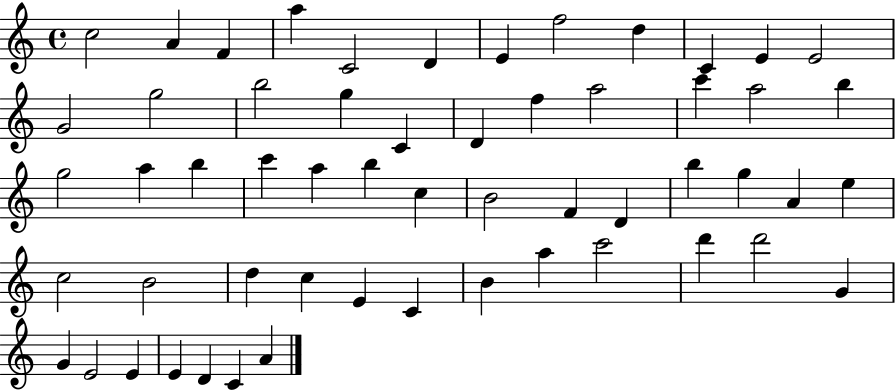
C5/h A4/q F4/q A5/q C4/h D4/q E4/q F5/h D5/q C4/q E4/q E4/h G4/h G5/h B5/h G5/q C4/q D4/q F5/q A5/h C6/q A5/h B5/q G5/h A5/q B5/q C6/q A5/q B5/q C5/q B4/h F4/q D4/q B5/q G5/q A4/q E5/q C5/h B4/h D5/q C5/q E4/q C4/q B4/q A5/q C6/h D6/q D6/h G4/q G4/q E4/h E4/q E4/q D4/q C4/q A4/q